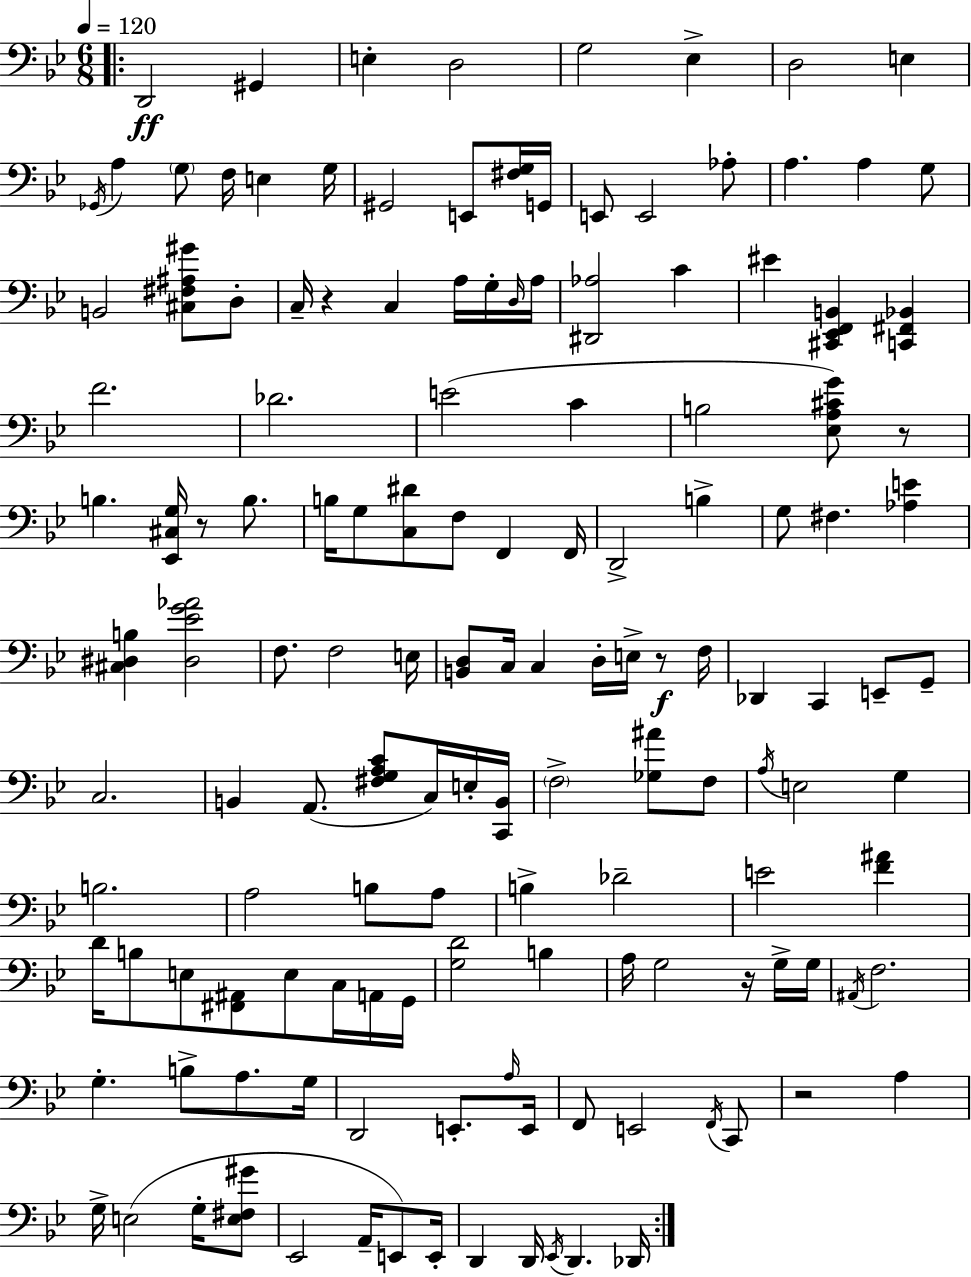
{
  \clef bass
  \numericTimeSignature
  \time 6/8
  \key g \minor
  \tempo 4 = 120
  \repeat volta 2 { \bar ".|:" d,2\ff gis,4 | e4-. d2 | g2 ees4-> | d2 e4 | \break \acciaccatura { ges,16 } a4 \parenthesize g8 f16 e4 g16 | gis,2 e,8 <fis g>16 g,16 | e,8 e,2 aes8-. | a4. a4 g8 | \break b,2 <cis fis ais gis'>8 d8-. | c16-- r4 c4 a16 g16-. \grace { d16 } a16 | <dis, aes>2 c'4 | eis'4 <cis, ees, f, b,>4 <c, fis, bes,>4 | \break f'2. | des'2. | e'2( c'4 | b2 <ees a cis' g'>8) r8 | \break b4. <ees, cis g>16 r8 b8. | b16 g8 <c dis'>8 f8 f,4 f,16 | d,2-> b4-> | g8 fis4. <aes e'>4 | \break <cis dis b>4 <dis ees' g' aes'>2 | f8. f2 e16 | <b, d>8 c16 c4 d16-. e16-> r8\f f16 | des,4 c,4 e,8-- g,8-- | \break c2. | b,4 a,8.( <fis g a c'>8 c16) e16-. <c, b,>16 | \parenthesize f2-> <ges ais'>8 f8 | \acciaccatura { a16 } e2 g4 | \break b2. | a2 b8 a8 | b4-> des'2-- | e'2 <f' ais'>4 | \break d'16 b8 e8 <fis, ais,>8 e8 c16 a,16 g,16 | <g d'>2 b4 | a16 g2 r16 g16-> g16 | \acciaccatura { ais,16 } f2. | \break g4.-. b8-> a8. g16 | d,2 e,8.-. \grace { a16 } e,16 | f,8 e,2 \acciaccatura { f,16 } c,8 | r2 a4 | \break g16-> e2( g16-. <e fis gis'>8 | ees,2 a,16-- e,8) e,16-. | d,4 d,16 \acciaccatura { ees,16 } d,4. des,16 | }
}